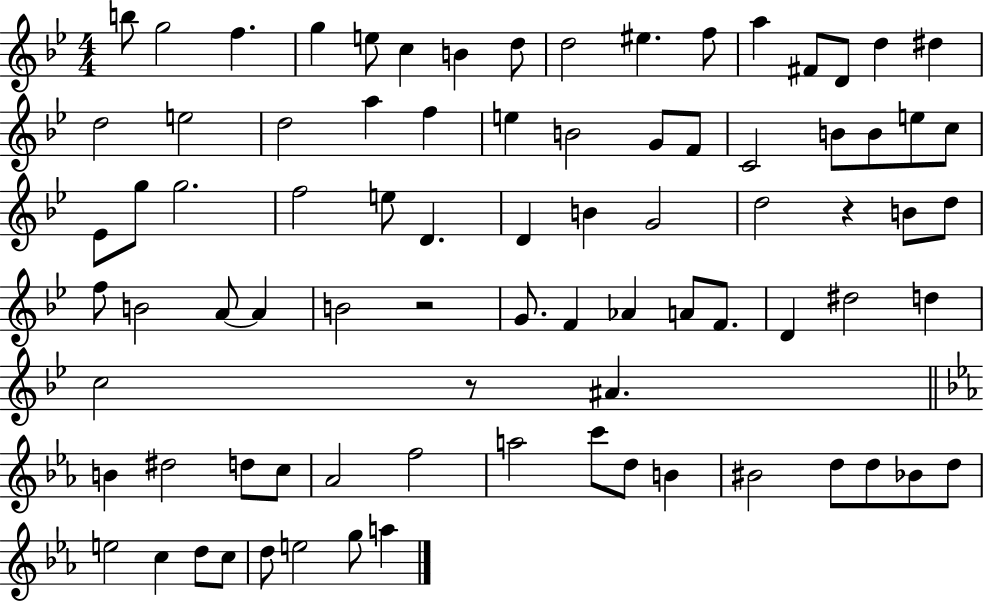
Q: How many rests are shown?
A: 3